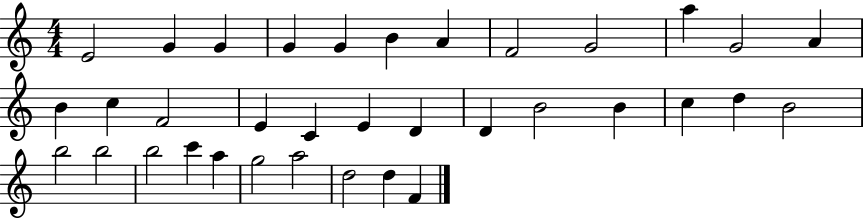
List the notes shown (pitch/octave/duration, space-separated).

E4/h G4/q G4/q G4/q G4/q B4/q A4/q F4/h G4/h A5/q G4/h A4/q B4/q C5/q F4/h E4/q C4/q E4/q D4/q D4/q B4/h B4/q C5/q D5/q B4/h B5/h B5/h B5/h C6/q A5/q G5/h A5/h D5/h D5/q F4/q